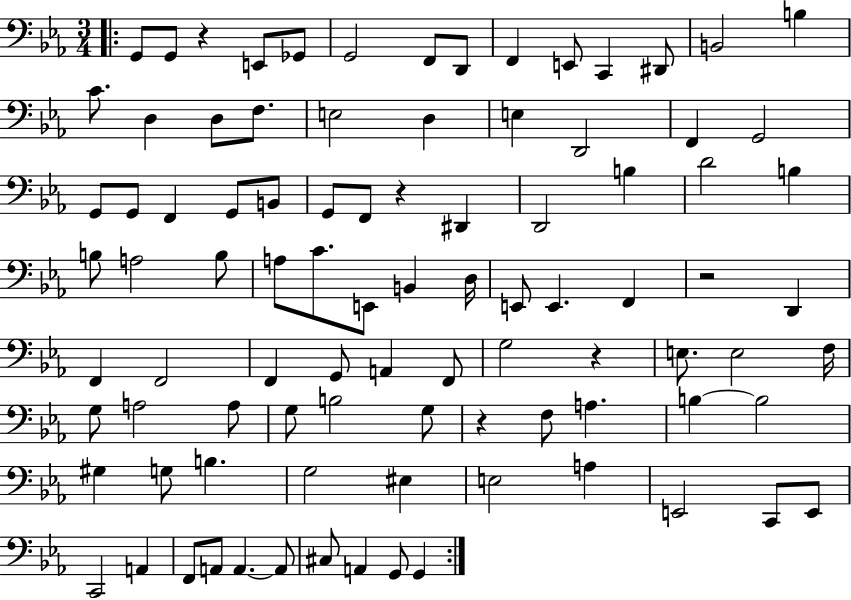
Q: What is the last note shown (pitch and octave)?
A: G2